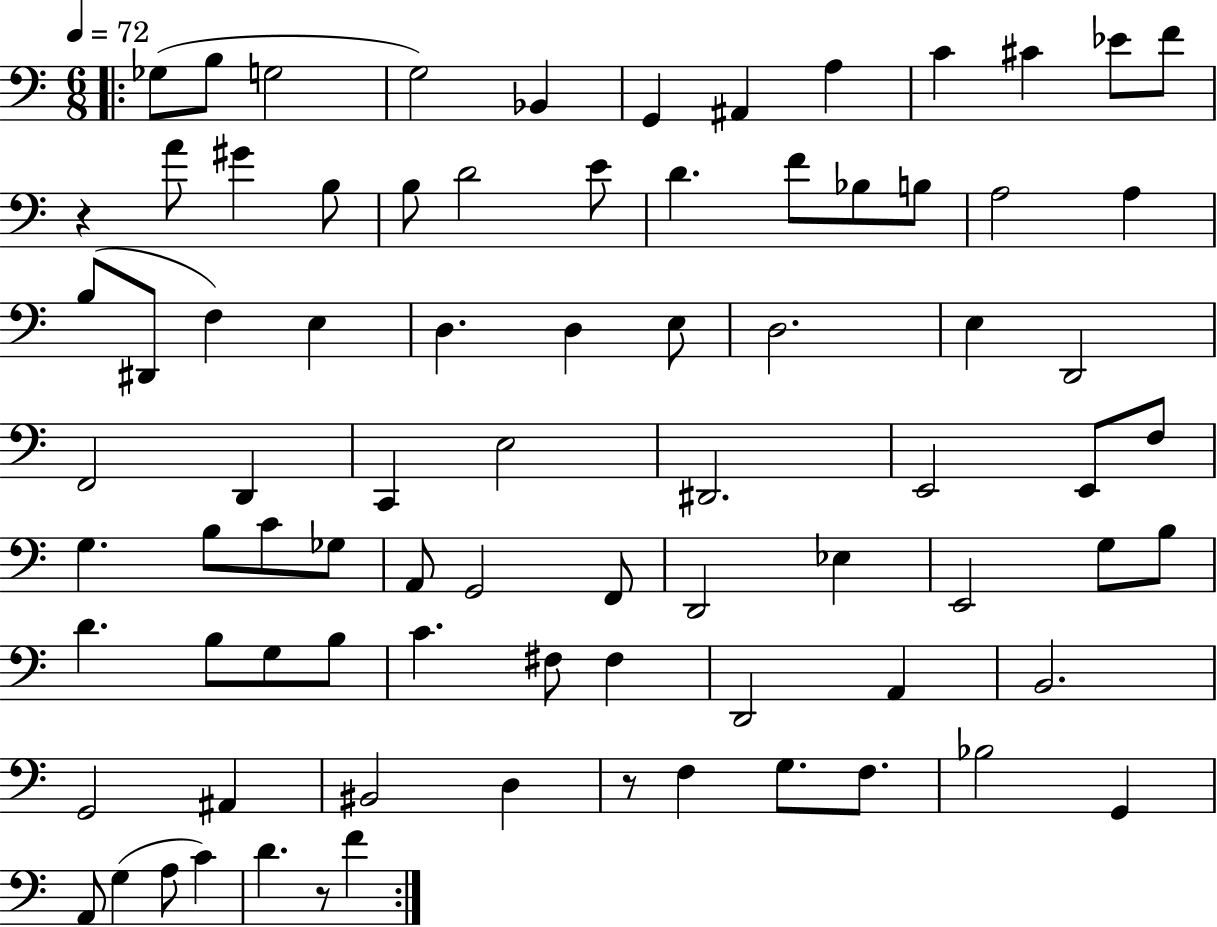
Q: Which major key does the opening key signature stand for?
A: C major